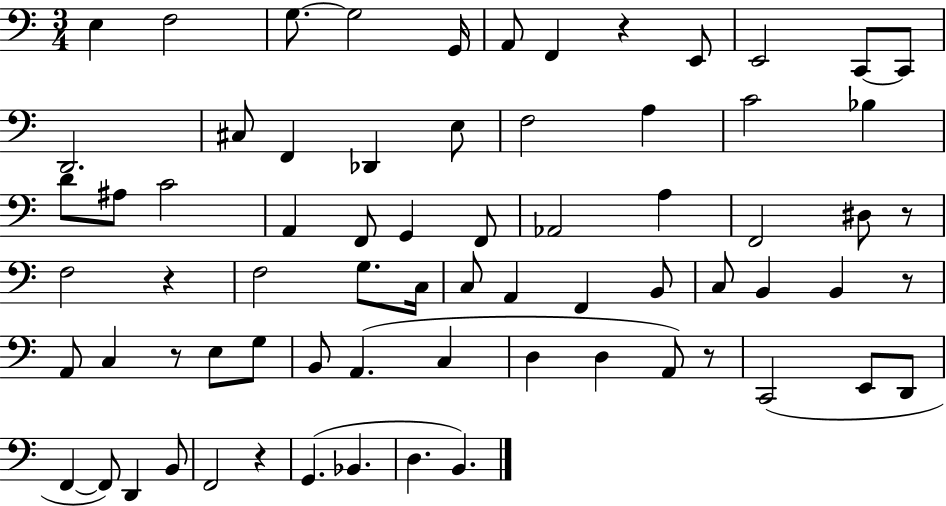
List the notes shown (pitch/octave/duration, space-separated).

E3/q F3/h G3/e. G3/h G2/s A2/e F2/q R/q E2/e E2/h C2/e C2/e D2/h. C#3/e F2/q Db2/q E3/e F3/h A3/q C4/h Bb3/q D4/e A#3/e C4/h A2/q F2/e G2/q F2/e Ab2/h A3/q F2/h D#3/e R/e F3/h R/q F3/h G3/e. C3/s C3/e A2/q F2/q B2/e C3/e B2/q B2/q R/e A2/e C3/q R/e E3/e G3/e B2/e A2/q. C3/q D3/q D3/q A2/e R/e C2/h E2/e D2/e F2/q F2/e D2/q B2/e F2/h R/q G2/q. Bb2/q. D3/q. B2/q.